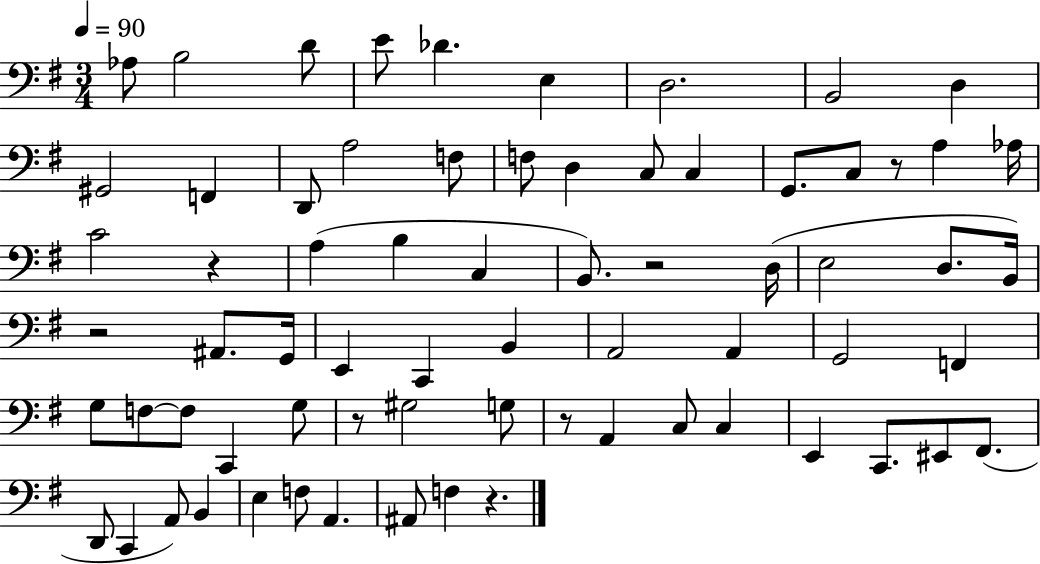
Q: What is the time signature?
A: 3/4